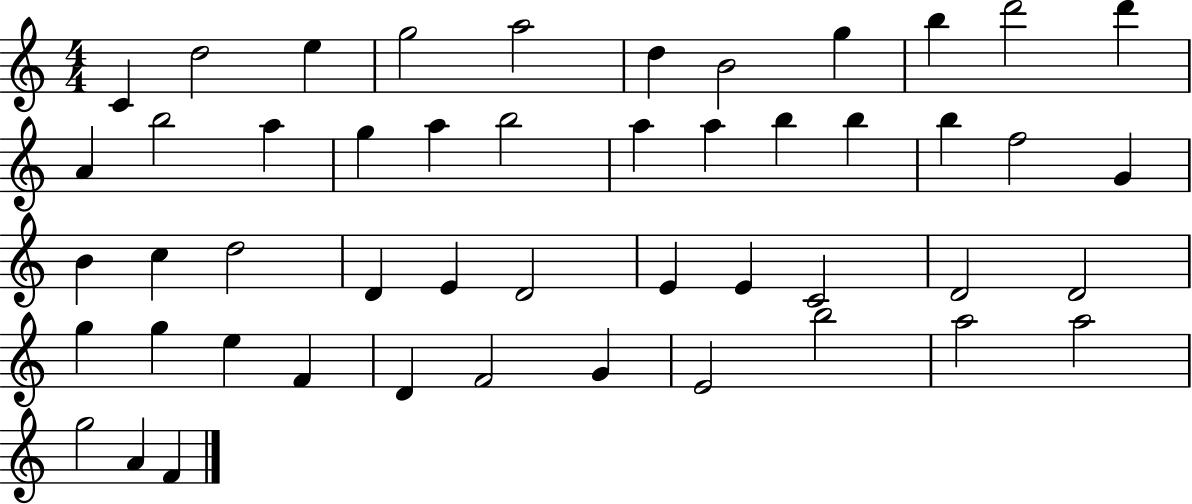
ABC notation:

X:1
T:
M:4/4
L:1/8
K:C
C2 d4 e2 | g4 a4 | d2 B4 g2 | b2 d'4 d'2 |
A2 b4 a2 | g2 a2 b4 | a2 a2 b2 b2 | b2 f4 G2 |
B2 c2 d4 | D2 E2 D4 | E2 E2 C4 | D4 D4 |
g2 g2 e2 F2 | D2 F4 G2 | E4 b4 | a4 a4 |
g4 A2 F2 |]